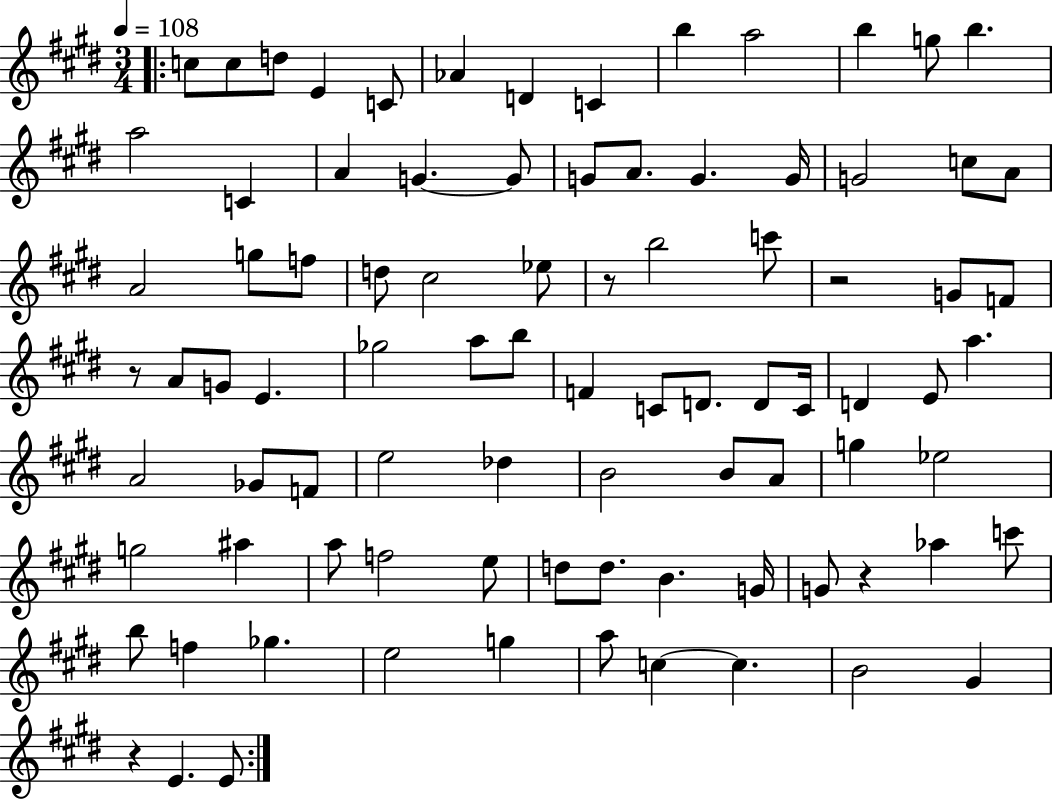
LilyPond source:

{
  \clef treble
  \numericTimeSignature
  \time 3/4
  \key e \major
  \tempo 4 = 108
  \repeat volta 2 { \bar ".|:" c''8 c''8 d''8 e'4 c'8 | aes'4 d'4 c'4 | b''4 a''2 | b''4 g''8 b''4. | \break a''2 c'4 | a'4 g'4.~ g'8 | g'8 a'8. g'4. g'16 | g'2 c''8 a'8 | \break a'2 g''8 f''8 | d''8 cis''2 ees''8 | r8 b''2 c'''8 | r2 g'8 f'8 | \break r8 a'8 g'8 e'4. | ges''2 a''8 b''8 | f'4 c'8 d'8. d'8 c'16 | d'4 e'8 a''4. | \break a'2 ges'8 f'8 | e''2 des''4 | b'2 b'8 a'8 | g''4 ees''2 | \break g''2 ais''4 | a''8 f''2 e''8 | d''8 d''8. b'4. g'16 | g'8 r4 aes''4 c'''8 | \break b''8 f''4 ges''4. | e''2 g''4 | a''8 c''4~ c''4. | b'2 gis'4 | \break r4 e'4. e'8 | }
}